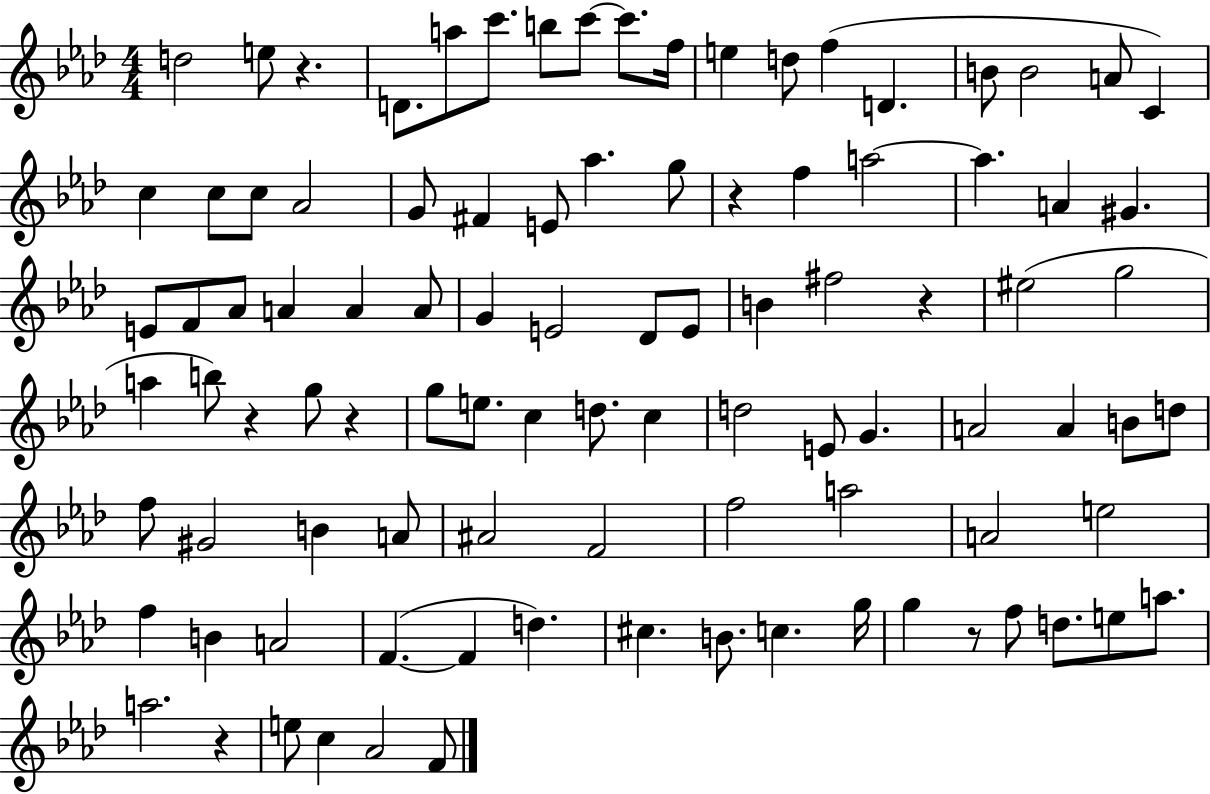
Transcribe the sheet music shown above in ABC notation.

X:1
T:
M:4/4
L:1/8
K:Ab
=d4 =e z3 | =D3/2 =a c'3/2 =b c'- c'3/2 f/2 | =e2 =d (f2 =D3 | =B =B4 =A C2) |
c2 c c A4 | G ^F2 =E a3 g | z2 f2 =a4- | =a3 =A2 ^G3 |
=E F A =A2 =A2 =A | G2 =E4 D =E | =B2 ^f4 z2 | (^e4 g4 |
=a2 =b) z2 g z2 | g =e3/2 c2 =d3/2 c2 | =d4 =E G3 | =A4 =A2 =B =d |
f ^G4 =B2 =A | ^A4 F4 | f4 =a4 | =A4 =e4 |
f2 =B2 =A4 | (F3- F2 =d3) | ^c3 =B3/2 =c3 g/2 | g2 z f =d3/2 =e =a3/2 |
=a6 z2 | =e c2 A4 F |]